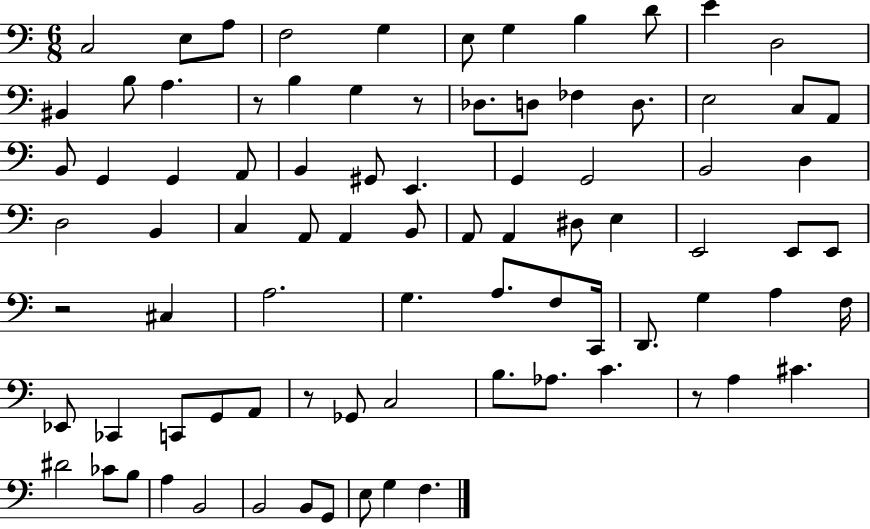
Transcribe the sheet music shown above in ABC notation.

X:1
T:
M:6/8
L:1/8
K:C clef=bass
C,4 E, A, | F,4 G,2 | E, G,2 B,2 D | E2 D,4 |
^B,,2 =B, A,3 | z B,2 G,2 z | _D,3/2 =D, _F,2 =D,3/2 | E,4 C, A,, |
B,, G,,2 G,,2 A,, | B,,2 ^G,, E,,3 | G,,2 G,,4 | B,,4 D,2 |
D,4 B,,2 | C,2 A,, A,,2 B,, | A,, A,,2 ^D, E,2 | E,,4 E,, E,, |
z4 ^C,2 | A,6 | G,3 A,3/2 F, C,,/2 | D,,3/2 G,2 A,2 F,/2 |
_E,, _C,,2 =C,, G,, A,, | z _G,, C,4 | B,3/2 _A,3/2 C3 | z A,2 ^C3 |
^D4 _C B, | A,2 B,,4 | B,,4 B,, G,, | E, G,2 F,3 |]